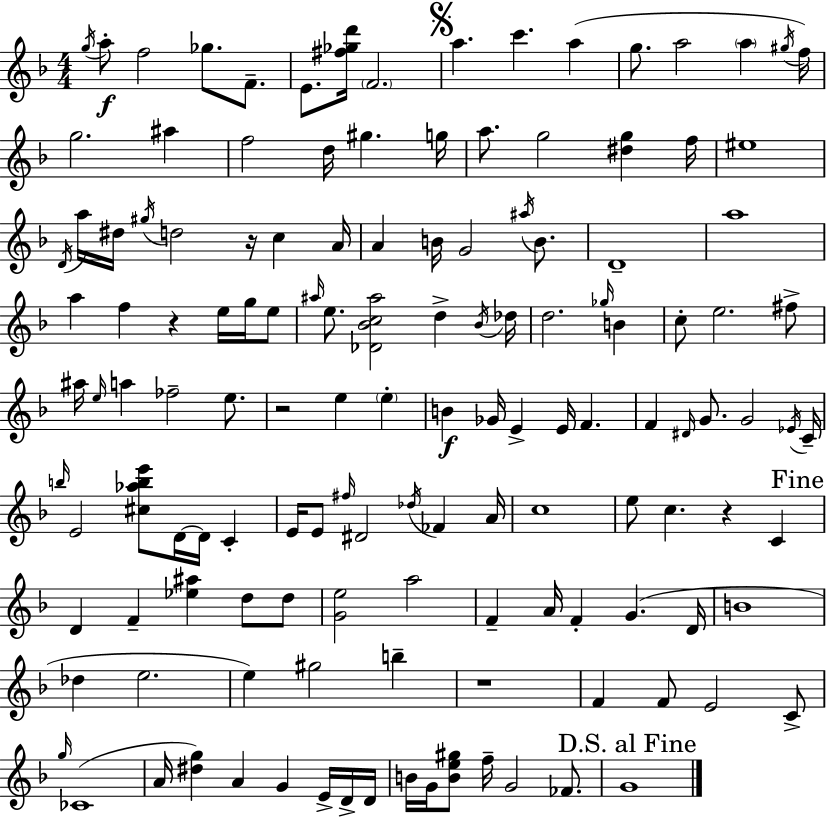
{
  \clef treble
  \numericTimeSignature
  \time 4/4
  \key f \major
  \acciaccatura { g''16 }\f a''8-. f''2 ges''8. f'8.-- | e'8. <fis'' ges'' d'''>16 \parenthesize f'2. | \mark \markup { \musicglyph "scripts.segno" } a''4. c'''4. a''4( | g''8. a''2 \parenthesize a''4 \acciaccatura { gis''16 }) f''16 | \break g''2. ais''4 | f''2 d''16 gis''4. g''16 | a''8. g''2 <dis'' g''>4 f''16 | eis''1 | \break \acciaccatura { d'16 } a''16 dis''16 \acciaccatura { gis''16 } d''2 r16 c''4 a'16 | a'4 b'16 g'2 \acciaccatura { ais''16 } b'8. | d'1-- | a''1 | \break a''4 f''4 r4 e''16 g''16 e''8 | \grace { ais''16 } e''8. <des' bes' c'' ais''>2 d''4-> \acciaccatura { bes'16 } des''16 | d''2. \grace { ges''16 } b'4 | c''8-. e''2. fis''8-> | \break ais''16 \grace { e''16 } a''4 fes''2-- e''8. | r2 e''4 \parenthesize e''4-. | b'4\f ges'16 e'4-> e'16 f'4. | f'4 \grace { dis'16 } g'8. g'2 \acciaccatura { ees'16 } c'16-- | \break \grace { b''16 } e'2 <cis'' aes'' b'' e'''>8 d'16~ d'16 c'4-. | e'16 e'8 \grace { fis''16 } dis'2 \acciaccatura { des''16 } fes'4 a'16 | c''1 | e''8 c''4. r4 c'4 | \break \once \override Score.RehearsalMark.break-visibility = #begin-of-line-invisible \once \override Score.RehearsalMark.self-alignment-X = #RIGHT \mark "Fine" d'4 f'4-- <ees'' ais''>4 d''8 d''8 | <g' e''>2 a''2 | f'4-- a'16 f'4-. g'4.( d'16 | b'1 | \break des''4 e''2. | e''4) gis''2 b''4-- | r1 | f'4 f'8 e'2 c'8-> | \break \grace { g''16 } ces'1( | a'16 <dis'' g''>4) a'4 g'4 e'16-> d'16-> d'16 | b'16 g'16 <b' e'' gis''>8 f''16-- g'2 fes'8. | g'1 | \break \once \override Score.RehearsalMark.break-visibility = #begin-of-line-invisible \once \override Score.RehearsalMark.self-alignment-X = #RIGHT \mark "D.S. al Fine" \bar "|."
}